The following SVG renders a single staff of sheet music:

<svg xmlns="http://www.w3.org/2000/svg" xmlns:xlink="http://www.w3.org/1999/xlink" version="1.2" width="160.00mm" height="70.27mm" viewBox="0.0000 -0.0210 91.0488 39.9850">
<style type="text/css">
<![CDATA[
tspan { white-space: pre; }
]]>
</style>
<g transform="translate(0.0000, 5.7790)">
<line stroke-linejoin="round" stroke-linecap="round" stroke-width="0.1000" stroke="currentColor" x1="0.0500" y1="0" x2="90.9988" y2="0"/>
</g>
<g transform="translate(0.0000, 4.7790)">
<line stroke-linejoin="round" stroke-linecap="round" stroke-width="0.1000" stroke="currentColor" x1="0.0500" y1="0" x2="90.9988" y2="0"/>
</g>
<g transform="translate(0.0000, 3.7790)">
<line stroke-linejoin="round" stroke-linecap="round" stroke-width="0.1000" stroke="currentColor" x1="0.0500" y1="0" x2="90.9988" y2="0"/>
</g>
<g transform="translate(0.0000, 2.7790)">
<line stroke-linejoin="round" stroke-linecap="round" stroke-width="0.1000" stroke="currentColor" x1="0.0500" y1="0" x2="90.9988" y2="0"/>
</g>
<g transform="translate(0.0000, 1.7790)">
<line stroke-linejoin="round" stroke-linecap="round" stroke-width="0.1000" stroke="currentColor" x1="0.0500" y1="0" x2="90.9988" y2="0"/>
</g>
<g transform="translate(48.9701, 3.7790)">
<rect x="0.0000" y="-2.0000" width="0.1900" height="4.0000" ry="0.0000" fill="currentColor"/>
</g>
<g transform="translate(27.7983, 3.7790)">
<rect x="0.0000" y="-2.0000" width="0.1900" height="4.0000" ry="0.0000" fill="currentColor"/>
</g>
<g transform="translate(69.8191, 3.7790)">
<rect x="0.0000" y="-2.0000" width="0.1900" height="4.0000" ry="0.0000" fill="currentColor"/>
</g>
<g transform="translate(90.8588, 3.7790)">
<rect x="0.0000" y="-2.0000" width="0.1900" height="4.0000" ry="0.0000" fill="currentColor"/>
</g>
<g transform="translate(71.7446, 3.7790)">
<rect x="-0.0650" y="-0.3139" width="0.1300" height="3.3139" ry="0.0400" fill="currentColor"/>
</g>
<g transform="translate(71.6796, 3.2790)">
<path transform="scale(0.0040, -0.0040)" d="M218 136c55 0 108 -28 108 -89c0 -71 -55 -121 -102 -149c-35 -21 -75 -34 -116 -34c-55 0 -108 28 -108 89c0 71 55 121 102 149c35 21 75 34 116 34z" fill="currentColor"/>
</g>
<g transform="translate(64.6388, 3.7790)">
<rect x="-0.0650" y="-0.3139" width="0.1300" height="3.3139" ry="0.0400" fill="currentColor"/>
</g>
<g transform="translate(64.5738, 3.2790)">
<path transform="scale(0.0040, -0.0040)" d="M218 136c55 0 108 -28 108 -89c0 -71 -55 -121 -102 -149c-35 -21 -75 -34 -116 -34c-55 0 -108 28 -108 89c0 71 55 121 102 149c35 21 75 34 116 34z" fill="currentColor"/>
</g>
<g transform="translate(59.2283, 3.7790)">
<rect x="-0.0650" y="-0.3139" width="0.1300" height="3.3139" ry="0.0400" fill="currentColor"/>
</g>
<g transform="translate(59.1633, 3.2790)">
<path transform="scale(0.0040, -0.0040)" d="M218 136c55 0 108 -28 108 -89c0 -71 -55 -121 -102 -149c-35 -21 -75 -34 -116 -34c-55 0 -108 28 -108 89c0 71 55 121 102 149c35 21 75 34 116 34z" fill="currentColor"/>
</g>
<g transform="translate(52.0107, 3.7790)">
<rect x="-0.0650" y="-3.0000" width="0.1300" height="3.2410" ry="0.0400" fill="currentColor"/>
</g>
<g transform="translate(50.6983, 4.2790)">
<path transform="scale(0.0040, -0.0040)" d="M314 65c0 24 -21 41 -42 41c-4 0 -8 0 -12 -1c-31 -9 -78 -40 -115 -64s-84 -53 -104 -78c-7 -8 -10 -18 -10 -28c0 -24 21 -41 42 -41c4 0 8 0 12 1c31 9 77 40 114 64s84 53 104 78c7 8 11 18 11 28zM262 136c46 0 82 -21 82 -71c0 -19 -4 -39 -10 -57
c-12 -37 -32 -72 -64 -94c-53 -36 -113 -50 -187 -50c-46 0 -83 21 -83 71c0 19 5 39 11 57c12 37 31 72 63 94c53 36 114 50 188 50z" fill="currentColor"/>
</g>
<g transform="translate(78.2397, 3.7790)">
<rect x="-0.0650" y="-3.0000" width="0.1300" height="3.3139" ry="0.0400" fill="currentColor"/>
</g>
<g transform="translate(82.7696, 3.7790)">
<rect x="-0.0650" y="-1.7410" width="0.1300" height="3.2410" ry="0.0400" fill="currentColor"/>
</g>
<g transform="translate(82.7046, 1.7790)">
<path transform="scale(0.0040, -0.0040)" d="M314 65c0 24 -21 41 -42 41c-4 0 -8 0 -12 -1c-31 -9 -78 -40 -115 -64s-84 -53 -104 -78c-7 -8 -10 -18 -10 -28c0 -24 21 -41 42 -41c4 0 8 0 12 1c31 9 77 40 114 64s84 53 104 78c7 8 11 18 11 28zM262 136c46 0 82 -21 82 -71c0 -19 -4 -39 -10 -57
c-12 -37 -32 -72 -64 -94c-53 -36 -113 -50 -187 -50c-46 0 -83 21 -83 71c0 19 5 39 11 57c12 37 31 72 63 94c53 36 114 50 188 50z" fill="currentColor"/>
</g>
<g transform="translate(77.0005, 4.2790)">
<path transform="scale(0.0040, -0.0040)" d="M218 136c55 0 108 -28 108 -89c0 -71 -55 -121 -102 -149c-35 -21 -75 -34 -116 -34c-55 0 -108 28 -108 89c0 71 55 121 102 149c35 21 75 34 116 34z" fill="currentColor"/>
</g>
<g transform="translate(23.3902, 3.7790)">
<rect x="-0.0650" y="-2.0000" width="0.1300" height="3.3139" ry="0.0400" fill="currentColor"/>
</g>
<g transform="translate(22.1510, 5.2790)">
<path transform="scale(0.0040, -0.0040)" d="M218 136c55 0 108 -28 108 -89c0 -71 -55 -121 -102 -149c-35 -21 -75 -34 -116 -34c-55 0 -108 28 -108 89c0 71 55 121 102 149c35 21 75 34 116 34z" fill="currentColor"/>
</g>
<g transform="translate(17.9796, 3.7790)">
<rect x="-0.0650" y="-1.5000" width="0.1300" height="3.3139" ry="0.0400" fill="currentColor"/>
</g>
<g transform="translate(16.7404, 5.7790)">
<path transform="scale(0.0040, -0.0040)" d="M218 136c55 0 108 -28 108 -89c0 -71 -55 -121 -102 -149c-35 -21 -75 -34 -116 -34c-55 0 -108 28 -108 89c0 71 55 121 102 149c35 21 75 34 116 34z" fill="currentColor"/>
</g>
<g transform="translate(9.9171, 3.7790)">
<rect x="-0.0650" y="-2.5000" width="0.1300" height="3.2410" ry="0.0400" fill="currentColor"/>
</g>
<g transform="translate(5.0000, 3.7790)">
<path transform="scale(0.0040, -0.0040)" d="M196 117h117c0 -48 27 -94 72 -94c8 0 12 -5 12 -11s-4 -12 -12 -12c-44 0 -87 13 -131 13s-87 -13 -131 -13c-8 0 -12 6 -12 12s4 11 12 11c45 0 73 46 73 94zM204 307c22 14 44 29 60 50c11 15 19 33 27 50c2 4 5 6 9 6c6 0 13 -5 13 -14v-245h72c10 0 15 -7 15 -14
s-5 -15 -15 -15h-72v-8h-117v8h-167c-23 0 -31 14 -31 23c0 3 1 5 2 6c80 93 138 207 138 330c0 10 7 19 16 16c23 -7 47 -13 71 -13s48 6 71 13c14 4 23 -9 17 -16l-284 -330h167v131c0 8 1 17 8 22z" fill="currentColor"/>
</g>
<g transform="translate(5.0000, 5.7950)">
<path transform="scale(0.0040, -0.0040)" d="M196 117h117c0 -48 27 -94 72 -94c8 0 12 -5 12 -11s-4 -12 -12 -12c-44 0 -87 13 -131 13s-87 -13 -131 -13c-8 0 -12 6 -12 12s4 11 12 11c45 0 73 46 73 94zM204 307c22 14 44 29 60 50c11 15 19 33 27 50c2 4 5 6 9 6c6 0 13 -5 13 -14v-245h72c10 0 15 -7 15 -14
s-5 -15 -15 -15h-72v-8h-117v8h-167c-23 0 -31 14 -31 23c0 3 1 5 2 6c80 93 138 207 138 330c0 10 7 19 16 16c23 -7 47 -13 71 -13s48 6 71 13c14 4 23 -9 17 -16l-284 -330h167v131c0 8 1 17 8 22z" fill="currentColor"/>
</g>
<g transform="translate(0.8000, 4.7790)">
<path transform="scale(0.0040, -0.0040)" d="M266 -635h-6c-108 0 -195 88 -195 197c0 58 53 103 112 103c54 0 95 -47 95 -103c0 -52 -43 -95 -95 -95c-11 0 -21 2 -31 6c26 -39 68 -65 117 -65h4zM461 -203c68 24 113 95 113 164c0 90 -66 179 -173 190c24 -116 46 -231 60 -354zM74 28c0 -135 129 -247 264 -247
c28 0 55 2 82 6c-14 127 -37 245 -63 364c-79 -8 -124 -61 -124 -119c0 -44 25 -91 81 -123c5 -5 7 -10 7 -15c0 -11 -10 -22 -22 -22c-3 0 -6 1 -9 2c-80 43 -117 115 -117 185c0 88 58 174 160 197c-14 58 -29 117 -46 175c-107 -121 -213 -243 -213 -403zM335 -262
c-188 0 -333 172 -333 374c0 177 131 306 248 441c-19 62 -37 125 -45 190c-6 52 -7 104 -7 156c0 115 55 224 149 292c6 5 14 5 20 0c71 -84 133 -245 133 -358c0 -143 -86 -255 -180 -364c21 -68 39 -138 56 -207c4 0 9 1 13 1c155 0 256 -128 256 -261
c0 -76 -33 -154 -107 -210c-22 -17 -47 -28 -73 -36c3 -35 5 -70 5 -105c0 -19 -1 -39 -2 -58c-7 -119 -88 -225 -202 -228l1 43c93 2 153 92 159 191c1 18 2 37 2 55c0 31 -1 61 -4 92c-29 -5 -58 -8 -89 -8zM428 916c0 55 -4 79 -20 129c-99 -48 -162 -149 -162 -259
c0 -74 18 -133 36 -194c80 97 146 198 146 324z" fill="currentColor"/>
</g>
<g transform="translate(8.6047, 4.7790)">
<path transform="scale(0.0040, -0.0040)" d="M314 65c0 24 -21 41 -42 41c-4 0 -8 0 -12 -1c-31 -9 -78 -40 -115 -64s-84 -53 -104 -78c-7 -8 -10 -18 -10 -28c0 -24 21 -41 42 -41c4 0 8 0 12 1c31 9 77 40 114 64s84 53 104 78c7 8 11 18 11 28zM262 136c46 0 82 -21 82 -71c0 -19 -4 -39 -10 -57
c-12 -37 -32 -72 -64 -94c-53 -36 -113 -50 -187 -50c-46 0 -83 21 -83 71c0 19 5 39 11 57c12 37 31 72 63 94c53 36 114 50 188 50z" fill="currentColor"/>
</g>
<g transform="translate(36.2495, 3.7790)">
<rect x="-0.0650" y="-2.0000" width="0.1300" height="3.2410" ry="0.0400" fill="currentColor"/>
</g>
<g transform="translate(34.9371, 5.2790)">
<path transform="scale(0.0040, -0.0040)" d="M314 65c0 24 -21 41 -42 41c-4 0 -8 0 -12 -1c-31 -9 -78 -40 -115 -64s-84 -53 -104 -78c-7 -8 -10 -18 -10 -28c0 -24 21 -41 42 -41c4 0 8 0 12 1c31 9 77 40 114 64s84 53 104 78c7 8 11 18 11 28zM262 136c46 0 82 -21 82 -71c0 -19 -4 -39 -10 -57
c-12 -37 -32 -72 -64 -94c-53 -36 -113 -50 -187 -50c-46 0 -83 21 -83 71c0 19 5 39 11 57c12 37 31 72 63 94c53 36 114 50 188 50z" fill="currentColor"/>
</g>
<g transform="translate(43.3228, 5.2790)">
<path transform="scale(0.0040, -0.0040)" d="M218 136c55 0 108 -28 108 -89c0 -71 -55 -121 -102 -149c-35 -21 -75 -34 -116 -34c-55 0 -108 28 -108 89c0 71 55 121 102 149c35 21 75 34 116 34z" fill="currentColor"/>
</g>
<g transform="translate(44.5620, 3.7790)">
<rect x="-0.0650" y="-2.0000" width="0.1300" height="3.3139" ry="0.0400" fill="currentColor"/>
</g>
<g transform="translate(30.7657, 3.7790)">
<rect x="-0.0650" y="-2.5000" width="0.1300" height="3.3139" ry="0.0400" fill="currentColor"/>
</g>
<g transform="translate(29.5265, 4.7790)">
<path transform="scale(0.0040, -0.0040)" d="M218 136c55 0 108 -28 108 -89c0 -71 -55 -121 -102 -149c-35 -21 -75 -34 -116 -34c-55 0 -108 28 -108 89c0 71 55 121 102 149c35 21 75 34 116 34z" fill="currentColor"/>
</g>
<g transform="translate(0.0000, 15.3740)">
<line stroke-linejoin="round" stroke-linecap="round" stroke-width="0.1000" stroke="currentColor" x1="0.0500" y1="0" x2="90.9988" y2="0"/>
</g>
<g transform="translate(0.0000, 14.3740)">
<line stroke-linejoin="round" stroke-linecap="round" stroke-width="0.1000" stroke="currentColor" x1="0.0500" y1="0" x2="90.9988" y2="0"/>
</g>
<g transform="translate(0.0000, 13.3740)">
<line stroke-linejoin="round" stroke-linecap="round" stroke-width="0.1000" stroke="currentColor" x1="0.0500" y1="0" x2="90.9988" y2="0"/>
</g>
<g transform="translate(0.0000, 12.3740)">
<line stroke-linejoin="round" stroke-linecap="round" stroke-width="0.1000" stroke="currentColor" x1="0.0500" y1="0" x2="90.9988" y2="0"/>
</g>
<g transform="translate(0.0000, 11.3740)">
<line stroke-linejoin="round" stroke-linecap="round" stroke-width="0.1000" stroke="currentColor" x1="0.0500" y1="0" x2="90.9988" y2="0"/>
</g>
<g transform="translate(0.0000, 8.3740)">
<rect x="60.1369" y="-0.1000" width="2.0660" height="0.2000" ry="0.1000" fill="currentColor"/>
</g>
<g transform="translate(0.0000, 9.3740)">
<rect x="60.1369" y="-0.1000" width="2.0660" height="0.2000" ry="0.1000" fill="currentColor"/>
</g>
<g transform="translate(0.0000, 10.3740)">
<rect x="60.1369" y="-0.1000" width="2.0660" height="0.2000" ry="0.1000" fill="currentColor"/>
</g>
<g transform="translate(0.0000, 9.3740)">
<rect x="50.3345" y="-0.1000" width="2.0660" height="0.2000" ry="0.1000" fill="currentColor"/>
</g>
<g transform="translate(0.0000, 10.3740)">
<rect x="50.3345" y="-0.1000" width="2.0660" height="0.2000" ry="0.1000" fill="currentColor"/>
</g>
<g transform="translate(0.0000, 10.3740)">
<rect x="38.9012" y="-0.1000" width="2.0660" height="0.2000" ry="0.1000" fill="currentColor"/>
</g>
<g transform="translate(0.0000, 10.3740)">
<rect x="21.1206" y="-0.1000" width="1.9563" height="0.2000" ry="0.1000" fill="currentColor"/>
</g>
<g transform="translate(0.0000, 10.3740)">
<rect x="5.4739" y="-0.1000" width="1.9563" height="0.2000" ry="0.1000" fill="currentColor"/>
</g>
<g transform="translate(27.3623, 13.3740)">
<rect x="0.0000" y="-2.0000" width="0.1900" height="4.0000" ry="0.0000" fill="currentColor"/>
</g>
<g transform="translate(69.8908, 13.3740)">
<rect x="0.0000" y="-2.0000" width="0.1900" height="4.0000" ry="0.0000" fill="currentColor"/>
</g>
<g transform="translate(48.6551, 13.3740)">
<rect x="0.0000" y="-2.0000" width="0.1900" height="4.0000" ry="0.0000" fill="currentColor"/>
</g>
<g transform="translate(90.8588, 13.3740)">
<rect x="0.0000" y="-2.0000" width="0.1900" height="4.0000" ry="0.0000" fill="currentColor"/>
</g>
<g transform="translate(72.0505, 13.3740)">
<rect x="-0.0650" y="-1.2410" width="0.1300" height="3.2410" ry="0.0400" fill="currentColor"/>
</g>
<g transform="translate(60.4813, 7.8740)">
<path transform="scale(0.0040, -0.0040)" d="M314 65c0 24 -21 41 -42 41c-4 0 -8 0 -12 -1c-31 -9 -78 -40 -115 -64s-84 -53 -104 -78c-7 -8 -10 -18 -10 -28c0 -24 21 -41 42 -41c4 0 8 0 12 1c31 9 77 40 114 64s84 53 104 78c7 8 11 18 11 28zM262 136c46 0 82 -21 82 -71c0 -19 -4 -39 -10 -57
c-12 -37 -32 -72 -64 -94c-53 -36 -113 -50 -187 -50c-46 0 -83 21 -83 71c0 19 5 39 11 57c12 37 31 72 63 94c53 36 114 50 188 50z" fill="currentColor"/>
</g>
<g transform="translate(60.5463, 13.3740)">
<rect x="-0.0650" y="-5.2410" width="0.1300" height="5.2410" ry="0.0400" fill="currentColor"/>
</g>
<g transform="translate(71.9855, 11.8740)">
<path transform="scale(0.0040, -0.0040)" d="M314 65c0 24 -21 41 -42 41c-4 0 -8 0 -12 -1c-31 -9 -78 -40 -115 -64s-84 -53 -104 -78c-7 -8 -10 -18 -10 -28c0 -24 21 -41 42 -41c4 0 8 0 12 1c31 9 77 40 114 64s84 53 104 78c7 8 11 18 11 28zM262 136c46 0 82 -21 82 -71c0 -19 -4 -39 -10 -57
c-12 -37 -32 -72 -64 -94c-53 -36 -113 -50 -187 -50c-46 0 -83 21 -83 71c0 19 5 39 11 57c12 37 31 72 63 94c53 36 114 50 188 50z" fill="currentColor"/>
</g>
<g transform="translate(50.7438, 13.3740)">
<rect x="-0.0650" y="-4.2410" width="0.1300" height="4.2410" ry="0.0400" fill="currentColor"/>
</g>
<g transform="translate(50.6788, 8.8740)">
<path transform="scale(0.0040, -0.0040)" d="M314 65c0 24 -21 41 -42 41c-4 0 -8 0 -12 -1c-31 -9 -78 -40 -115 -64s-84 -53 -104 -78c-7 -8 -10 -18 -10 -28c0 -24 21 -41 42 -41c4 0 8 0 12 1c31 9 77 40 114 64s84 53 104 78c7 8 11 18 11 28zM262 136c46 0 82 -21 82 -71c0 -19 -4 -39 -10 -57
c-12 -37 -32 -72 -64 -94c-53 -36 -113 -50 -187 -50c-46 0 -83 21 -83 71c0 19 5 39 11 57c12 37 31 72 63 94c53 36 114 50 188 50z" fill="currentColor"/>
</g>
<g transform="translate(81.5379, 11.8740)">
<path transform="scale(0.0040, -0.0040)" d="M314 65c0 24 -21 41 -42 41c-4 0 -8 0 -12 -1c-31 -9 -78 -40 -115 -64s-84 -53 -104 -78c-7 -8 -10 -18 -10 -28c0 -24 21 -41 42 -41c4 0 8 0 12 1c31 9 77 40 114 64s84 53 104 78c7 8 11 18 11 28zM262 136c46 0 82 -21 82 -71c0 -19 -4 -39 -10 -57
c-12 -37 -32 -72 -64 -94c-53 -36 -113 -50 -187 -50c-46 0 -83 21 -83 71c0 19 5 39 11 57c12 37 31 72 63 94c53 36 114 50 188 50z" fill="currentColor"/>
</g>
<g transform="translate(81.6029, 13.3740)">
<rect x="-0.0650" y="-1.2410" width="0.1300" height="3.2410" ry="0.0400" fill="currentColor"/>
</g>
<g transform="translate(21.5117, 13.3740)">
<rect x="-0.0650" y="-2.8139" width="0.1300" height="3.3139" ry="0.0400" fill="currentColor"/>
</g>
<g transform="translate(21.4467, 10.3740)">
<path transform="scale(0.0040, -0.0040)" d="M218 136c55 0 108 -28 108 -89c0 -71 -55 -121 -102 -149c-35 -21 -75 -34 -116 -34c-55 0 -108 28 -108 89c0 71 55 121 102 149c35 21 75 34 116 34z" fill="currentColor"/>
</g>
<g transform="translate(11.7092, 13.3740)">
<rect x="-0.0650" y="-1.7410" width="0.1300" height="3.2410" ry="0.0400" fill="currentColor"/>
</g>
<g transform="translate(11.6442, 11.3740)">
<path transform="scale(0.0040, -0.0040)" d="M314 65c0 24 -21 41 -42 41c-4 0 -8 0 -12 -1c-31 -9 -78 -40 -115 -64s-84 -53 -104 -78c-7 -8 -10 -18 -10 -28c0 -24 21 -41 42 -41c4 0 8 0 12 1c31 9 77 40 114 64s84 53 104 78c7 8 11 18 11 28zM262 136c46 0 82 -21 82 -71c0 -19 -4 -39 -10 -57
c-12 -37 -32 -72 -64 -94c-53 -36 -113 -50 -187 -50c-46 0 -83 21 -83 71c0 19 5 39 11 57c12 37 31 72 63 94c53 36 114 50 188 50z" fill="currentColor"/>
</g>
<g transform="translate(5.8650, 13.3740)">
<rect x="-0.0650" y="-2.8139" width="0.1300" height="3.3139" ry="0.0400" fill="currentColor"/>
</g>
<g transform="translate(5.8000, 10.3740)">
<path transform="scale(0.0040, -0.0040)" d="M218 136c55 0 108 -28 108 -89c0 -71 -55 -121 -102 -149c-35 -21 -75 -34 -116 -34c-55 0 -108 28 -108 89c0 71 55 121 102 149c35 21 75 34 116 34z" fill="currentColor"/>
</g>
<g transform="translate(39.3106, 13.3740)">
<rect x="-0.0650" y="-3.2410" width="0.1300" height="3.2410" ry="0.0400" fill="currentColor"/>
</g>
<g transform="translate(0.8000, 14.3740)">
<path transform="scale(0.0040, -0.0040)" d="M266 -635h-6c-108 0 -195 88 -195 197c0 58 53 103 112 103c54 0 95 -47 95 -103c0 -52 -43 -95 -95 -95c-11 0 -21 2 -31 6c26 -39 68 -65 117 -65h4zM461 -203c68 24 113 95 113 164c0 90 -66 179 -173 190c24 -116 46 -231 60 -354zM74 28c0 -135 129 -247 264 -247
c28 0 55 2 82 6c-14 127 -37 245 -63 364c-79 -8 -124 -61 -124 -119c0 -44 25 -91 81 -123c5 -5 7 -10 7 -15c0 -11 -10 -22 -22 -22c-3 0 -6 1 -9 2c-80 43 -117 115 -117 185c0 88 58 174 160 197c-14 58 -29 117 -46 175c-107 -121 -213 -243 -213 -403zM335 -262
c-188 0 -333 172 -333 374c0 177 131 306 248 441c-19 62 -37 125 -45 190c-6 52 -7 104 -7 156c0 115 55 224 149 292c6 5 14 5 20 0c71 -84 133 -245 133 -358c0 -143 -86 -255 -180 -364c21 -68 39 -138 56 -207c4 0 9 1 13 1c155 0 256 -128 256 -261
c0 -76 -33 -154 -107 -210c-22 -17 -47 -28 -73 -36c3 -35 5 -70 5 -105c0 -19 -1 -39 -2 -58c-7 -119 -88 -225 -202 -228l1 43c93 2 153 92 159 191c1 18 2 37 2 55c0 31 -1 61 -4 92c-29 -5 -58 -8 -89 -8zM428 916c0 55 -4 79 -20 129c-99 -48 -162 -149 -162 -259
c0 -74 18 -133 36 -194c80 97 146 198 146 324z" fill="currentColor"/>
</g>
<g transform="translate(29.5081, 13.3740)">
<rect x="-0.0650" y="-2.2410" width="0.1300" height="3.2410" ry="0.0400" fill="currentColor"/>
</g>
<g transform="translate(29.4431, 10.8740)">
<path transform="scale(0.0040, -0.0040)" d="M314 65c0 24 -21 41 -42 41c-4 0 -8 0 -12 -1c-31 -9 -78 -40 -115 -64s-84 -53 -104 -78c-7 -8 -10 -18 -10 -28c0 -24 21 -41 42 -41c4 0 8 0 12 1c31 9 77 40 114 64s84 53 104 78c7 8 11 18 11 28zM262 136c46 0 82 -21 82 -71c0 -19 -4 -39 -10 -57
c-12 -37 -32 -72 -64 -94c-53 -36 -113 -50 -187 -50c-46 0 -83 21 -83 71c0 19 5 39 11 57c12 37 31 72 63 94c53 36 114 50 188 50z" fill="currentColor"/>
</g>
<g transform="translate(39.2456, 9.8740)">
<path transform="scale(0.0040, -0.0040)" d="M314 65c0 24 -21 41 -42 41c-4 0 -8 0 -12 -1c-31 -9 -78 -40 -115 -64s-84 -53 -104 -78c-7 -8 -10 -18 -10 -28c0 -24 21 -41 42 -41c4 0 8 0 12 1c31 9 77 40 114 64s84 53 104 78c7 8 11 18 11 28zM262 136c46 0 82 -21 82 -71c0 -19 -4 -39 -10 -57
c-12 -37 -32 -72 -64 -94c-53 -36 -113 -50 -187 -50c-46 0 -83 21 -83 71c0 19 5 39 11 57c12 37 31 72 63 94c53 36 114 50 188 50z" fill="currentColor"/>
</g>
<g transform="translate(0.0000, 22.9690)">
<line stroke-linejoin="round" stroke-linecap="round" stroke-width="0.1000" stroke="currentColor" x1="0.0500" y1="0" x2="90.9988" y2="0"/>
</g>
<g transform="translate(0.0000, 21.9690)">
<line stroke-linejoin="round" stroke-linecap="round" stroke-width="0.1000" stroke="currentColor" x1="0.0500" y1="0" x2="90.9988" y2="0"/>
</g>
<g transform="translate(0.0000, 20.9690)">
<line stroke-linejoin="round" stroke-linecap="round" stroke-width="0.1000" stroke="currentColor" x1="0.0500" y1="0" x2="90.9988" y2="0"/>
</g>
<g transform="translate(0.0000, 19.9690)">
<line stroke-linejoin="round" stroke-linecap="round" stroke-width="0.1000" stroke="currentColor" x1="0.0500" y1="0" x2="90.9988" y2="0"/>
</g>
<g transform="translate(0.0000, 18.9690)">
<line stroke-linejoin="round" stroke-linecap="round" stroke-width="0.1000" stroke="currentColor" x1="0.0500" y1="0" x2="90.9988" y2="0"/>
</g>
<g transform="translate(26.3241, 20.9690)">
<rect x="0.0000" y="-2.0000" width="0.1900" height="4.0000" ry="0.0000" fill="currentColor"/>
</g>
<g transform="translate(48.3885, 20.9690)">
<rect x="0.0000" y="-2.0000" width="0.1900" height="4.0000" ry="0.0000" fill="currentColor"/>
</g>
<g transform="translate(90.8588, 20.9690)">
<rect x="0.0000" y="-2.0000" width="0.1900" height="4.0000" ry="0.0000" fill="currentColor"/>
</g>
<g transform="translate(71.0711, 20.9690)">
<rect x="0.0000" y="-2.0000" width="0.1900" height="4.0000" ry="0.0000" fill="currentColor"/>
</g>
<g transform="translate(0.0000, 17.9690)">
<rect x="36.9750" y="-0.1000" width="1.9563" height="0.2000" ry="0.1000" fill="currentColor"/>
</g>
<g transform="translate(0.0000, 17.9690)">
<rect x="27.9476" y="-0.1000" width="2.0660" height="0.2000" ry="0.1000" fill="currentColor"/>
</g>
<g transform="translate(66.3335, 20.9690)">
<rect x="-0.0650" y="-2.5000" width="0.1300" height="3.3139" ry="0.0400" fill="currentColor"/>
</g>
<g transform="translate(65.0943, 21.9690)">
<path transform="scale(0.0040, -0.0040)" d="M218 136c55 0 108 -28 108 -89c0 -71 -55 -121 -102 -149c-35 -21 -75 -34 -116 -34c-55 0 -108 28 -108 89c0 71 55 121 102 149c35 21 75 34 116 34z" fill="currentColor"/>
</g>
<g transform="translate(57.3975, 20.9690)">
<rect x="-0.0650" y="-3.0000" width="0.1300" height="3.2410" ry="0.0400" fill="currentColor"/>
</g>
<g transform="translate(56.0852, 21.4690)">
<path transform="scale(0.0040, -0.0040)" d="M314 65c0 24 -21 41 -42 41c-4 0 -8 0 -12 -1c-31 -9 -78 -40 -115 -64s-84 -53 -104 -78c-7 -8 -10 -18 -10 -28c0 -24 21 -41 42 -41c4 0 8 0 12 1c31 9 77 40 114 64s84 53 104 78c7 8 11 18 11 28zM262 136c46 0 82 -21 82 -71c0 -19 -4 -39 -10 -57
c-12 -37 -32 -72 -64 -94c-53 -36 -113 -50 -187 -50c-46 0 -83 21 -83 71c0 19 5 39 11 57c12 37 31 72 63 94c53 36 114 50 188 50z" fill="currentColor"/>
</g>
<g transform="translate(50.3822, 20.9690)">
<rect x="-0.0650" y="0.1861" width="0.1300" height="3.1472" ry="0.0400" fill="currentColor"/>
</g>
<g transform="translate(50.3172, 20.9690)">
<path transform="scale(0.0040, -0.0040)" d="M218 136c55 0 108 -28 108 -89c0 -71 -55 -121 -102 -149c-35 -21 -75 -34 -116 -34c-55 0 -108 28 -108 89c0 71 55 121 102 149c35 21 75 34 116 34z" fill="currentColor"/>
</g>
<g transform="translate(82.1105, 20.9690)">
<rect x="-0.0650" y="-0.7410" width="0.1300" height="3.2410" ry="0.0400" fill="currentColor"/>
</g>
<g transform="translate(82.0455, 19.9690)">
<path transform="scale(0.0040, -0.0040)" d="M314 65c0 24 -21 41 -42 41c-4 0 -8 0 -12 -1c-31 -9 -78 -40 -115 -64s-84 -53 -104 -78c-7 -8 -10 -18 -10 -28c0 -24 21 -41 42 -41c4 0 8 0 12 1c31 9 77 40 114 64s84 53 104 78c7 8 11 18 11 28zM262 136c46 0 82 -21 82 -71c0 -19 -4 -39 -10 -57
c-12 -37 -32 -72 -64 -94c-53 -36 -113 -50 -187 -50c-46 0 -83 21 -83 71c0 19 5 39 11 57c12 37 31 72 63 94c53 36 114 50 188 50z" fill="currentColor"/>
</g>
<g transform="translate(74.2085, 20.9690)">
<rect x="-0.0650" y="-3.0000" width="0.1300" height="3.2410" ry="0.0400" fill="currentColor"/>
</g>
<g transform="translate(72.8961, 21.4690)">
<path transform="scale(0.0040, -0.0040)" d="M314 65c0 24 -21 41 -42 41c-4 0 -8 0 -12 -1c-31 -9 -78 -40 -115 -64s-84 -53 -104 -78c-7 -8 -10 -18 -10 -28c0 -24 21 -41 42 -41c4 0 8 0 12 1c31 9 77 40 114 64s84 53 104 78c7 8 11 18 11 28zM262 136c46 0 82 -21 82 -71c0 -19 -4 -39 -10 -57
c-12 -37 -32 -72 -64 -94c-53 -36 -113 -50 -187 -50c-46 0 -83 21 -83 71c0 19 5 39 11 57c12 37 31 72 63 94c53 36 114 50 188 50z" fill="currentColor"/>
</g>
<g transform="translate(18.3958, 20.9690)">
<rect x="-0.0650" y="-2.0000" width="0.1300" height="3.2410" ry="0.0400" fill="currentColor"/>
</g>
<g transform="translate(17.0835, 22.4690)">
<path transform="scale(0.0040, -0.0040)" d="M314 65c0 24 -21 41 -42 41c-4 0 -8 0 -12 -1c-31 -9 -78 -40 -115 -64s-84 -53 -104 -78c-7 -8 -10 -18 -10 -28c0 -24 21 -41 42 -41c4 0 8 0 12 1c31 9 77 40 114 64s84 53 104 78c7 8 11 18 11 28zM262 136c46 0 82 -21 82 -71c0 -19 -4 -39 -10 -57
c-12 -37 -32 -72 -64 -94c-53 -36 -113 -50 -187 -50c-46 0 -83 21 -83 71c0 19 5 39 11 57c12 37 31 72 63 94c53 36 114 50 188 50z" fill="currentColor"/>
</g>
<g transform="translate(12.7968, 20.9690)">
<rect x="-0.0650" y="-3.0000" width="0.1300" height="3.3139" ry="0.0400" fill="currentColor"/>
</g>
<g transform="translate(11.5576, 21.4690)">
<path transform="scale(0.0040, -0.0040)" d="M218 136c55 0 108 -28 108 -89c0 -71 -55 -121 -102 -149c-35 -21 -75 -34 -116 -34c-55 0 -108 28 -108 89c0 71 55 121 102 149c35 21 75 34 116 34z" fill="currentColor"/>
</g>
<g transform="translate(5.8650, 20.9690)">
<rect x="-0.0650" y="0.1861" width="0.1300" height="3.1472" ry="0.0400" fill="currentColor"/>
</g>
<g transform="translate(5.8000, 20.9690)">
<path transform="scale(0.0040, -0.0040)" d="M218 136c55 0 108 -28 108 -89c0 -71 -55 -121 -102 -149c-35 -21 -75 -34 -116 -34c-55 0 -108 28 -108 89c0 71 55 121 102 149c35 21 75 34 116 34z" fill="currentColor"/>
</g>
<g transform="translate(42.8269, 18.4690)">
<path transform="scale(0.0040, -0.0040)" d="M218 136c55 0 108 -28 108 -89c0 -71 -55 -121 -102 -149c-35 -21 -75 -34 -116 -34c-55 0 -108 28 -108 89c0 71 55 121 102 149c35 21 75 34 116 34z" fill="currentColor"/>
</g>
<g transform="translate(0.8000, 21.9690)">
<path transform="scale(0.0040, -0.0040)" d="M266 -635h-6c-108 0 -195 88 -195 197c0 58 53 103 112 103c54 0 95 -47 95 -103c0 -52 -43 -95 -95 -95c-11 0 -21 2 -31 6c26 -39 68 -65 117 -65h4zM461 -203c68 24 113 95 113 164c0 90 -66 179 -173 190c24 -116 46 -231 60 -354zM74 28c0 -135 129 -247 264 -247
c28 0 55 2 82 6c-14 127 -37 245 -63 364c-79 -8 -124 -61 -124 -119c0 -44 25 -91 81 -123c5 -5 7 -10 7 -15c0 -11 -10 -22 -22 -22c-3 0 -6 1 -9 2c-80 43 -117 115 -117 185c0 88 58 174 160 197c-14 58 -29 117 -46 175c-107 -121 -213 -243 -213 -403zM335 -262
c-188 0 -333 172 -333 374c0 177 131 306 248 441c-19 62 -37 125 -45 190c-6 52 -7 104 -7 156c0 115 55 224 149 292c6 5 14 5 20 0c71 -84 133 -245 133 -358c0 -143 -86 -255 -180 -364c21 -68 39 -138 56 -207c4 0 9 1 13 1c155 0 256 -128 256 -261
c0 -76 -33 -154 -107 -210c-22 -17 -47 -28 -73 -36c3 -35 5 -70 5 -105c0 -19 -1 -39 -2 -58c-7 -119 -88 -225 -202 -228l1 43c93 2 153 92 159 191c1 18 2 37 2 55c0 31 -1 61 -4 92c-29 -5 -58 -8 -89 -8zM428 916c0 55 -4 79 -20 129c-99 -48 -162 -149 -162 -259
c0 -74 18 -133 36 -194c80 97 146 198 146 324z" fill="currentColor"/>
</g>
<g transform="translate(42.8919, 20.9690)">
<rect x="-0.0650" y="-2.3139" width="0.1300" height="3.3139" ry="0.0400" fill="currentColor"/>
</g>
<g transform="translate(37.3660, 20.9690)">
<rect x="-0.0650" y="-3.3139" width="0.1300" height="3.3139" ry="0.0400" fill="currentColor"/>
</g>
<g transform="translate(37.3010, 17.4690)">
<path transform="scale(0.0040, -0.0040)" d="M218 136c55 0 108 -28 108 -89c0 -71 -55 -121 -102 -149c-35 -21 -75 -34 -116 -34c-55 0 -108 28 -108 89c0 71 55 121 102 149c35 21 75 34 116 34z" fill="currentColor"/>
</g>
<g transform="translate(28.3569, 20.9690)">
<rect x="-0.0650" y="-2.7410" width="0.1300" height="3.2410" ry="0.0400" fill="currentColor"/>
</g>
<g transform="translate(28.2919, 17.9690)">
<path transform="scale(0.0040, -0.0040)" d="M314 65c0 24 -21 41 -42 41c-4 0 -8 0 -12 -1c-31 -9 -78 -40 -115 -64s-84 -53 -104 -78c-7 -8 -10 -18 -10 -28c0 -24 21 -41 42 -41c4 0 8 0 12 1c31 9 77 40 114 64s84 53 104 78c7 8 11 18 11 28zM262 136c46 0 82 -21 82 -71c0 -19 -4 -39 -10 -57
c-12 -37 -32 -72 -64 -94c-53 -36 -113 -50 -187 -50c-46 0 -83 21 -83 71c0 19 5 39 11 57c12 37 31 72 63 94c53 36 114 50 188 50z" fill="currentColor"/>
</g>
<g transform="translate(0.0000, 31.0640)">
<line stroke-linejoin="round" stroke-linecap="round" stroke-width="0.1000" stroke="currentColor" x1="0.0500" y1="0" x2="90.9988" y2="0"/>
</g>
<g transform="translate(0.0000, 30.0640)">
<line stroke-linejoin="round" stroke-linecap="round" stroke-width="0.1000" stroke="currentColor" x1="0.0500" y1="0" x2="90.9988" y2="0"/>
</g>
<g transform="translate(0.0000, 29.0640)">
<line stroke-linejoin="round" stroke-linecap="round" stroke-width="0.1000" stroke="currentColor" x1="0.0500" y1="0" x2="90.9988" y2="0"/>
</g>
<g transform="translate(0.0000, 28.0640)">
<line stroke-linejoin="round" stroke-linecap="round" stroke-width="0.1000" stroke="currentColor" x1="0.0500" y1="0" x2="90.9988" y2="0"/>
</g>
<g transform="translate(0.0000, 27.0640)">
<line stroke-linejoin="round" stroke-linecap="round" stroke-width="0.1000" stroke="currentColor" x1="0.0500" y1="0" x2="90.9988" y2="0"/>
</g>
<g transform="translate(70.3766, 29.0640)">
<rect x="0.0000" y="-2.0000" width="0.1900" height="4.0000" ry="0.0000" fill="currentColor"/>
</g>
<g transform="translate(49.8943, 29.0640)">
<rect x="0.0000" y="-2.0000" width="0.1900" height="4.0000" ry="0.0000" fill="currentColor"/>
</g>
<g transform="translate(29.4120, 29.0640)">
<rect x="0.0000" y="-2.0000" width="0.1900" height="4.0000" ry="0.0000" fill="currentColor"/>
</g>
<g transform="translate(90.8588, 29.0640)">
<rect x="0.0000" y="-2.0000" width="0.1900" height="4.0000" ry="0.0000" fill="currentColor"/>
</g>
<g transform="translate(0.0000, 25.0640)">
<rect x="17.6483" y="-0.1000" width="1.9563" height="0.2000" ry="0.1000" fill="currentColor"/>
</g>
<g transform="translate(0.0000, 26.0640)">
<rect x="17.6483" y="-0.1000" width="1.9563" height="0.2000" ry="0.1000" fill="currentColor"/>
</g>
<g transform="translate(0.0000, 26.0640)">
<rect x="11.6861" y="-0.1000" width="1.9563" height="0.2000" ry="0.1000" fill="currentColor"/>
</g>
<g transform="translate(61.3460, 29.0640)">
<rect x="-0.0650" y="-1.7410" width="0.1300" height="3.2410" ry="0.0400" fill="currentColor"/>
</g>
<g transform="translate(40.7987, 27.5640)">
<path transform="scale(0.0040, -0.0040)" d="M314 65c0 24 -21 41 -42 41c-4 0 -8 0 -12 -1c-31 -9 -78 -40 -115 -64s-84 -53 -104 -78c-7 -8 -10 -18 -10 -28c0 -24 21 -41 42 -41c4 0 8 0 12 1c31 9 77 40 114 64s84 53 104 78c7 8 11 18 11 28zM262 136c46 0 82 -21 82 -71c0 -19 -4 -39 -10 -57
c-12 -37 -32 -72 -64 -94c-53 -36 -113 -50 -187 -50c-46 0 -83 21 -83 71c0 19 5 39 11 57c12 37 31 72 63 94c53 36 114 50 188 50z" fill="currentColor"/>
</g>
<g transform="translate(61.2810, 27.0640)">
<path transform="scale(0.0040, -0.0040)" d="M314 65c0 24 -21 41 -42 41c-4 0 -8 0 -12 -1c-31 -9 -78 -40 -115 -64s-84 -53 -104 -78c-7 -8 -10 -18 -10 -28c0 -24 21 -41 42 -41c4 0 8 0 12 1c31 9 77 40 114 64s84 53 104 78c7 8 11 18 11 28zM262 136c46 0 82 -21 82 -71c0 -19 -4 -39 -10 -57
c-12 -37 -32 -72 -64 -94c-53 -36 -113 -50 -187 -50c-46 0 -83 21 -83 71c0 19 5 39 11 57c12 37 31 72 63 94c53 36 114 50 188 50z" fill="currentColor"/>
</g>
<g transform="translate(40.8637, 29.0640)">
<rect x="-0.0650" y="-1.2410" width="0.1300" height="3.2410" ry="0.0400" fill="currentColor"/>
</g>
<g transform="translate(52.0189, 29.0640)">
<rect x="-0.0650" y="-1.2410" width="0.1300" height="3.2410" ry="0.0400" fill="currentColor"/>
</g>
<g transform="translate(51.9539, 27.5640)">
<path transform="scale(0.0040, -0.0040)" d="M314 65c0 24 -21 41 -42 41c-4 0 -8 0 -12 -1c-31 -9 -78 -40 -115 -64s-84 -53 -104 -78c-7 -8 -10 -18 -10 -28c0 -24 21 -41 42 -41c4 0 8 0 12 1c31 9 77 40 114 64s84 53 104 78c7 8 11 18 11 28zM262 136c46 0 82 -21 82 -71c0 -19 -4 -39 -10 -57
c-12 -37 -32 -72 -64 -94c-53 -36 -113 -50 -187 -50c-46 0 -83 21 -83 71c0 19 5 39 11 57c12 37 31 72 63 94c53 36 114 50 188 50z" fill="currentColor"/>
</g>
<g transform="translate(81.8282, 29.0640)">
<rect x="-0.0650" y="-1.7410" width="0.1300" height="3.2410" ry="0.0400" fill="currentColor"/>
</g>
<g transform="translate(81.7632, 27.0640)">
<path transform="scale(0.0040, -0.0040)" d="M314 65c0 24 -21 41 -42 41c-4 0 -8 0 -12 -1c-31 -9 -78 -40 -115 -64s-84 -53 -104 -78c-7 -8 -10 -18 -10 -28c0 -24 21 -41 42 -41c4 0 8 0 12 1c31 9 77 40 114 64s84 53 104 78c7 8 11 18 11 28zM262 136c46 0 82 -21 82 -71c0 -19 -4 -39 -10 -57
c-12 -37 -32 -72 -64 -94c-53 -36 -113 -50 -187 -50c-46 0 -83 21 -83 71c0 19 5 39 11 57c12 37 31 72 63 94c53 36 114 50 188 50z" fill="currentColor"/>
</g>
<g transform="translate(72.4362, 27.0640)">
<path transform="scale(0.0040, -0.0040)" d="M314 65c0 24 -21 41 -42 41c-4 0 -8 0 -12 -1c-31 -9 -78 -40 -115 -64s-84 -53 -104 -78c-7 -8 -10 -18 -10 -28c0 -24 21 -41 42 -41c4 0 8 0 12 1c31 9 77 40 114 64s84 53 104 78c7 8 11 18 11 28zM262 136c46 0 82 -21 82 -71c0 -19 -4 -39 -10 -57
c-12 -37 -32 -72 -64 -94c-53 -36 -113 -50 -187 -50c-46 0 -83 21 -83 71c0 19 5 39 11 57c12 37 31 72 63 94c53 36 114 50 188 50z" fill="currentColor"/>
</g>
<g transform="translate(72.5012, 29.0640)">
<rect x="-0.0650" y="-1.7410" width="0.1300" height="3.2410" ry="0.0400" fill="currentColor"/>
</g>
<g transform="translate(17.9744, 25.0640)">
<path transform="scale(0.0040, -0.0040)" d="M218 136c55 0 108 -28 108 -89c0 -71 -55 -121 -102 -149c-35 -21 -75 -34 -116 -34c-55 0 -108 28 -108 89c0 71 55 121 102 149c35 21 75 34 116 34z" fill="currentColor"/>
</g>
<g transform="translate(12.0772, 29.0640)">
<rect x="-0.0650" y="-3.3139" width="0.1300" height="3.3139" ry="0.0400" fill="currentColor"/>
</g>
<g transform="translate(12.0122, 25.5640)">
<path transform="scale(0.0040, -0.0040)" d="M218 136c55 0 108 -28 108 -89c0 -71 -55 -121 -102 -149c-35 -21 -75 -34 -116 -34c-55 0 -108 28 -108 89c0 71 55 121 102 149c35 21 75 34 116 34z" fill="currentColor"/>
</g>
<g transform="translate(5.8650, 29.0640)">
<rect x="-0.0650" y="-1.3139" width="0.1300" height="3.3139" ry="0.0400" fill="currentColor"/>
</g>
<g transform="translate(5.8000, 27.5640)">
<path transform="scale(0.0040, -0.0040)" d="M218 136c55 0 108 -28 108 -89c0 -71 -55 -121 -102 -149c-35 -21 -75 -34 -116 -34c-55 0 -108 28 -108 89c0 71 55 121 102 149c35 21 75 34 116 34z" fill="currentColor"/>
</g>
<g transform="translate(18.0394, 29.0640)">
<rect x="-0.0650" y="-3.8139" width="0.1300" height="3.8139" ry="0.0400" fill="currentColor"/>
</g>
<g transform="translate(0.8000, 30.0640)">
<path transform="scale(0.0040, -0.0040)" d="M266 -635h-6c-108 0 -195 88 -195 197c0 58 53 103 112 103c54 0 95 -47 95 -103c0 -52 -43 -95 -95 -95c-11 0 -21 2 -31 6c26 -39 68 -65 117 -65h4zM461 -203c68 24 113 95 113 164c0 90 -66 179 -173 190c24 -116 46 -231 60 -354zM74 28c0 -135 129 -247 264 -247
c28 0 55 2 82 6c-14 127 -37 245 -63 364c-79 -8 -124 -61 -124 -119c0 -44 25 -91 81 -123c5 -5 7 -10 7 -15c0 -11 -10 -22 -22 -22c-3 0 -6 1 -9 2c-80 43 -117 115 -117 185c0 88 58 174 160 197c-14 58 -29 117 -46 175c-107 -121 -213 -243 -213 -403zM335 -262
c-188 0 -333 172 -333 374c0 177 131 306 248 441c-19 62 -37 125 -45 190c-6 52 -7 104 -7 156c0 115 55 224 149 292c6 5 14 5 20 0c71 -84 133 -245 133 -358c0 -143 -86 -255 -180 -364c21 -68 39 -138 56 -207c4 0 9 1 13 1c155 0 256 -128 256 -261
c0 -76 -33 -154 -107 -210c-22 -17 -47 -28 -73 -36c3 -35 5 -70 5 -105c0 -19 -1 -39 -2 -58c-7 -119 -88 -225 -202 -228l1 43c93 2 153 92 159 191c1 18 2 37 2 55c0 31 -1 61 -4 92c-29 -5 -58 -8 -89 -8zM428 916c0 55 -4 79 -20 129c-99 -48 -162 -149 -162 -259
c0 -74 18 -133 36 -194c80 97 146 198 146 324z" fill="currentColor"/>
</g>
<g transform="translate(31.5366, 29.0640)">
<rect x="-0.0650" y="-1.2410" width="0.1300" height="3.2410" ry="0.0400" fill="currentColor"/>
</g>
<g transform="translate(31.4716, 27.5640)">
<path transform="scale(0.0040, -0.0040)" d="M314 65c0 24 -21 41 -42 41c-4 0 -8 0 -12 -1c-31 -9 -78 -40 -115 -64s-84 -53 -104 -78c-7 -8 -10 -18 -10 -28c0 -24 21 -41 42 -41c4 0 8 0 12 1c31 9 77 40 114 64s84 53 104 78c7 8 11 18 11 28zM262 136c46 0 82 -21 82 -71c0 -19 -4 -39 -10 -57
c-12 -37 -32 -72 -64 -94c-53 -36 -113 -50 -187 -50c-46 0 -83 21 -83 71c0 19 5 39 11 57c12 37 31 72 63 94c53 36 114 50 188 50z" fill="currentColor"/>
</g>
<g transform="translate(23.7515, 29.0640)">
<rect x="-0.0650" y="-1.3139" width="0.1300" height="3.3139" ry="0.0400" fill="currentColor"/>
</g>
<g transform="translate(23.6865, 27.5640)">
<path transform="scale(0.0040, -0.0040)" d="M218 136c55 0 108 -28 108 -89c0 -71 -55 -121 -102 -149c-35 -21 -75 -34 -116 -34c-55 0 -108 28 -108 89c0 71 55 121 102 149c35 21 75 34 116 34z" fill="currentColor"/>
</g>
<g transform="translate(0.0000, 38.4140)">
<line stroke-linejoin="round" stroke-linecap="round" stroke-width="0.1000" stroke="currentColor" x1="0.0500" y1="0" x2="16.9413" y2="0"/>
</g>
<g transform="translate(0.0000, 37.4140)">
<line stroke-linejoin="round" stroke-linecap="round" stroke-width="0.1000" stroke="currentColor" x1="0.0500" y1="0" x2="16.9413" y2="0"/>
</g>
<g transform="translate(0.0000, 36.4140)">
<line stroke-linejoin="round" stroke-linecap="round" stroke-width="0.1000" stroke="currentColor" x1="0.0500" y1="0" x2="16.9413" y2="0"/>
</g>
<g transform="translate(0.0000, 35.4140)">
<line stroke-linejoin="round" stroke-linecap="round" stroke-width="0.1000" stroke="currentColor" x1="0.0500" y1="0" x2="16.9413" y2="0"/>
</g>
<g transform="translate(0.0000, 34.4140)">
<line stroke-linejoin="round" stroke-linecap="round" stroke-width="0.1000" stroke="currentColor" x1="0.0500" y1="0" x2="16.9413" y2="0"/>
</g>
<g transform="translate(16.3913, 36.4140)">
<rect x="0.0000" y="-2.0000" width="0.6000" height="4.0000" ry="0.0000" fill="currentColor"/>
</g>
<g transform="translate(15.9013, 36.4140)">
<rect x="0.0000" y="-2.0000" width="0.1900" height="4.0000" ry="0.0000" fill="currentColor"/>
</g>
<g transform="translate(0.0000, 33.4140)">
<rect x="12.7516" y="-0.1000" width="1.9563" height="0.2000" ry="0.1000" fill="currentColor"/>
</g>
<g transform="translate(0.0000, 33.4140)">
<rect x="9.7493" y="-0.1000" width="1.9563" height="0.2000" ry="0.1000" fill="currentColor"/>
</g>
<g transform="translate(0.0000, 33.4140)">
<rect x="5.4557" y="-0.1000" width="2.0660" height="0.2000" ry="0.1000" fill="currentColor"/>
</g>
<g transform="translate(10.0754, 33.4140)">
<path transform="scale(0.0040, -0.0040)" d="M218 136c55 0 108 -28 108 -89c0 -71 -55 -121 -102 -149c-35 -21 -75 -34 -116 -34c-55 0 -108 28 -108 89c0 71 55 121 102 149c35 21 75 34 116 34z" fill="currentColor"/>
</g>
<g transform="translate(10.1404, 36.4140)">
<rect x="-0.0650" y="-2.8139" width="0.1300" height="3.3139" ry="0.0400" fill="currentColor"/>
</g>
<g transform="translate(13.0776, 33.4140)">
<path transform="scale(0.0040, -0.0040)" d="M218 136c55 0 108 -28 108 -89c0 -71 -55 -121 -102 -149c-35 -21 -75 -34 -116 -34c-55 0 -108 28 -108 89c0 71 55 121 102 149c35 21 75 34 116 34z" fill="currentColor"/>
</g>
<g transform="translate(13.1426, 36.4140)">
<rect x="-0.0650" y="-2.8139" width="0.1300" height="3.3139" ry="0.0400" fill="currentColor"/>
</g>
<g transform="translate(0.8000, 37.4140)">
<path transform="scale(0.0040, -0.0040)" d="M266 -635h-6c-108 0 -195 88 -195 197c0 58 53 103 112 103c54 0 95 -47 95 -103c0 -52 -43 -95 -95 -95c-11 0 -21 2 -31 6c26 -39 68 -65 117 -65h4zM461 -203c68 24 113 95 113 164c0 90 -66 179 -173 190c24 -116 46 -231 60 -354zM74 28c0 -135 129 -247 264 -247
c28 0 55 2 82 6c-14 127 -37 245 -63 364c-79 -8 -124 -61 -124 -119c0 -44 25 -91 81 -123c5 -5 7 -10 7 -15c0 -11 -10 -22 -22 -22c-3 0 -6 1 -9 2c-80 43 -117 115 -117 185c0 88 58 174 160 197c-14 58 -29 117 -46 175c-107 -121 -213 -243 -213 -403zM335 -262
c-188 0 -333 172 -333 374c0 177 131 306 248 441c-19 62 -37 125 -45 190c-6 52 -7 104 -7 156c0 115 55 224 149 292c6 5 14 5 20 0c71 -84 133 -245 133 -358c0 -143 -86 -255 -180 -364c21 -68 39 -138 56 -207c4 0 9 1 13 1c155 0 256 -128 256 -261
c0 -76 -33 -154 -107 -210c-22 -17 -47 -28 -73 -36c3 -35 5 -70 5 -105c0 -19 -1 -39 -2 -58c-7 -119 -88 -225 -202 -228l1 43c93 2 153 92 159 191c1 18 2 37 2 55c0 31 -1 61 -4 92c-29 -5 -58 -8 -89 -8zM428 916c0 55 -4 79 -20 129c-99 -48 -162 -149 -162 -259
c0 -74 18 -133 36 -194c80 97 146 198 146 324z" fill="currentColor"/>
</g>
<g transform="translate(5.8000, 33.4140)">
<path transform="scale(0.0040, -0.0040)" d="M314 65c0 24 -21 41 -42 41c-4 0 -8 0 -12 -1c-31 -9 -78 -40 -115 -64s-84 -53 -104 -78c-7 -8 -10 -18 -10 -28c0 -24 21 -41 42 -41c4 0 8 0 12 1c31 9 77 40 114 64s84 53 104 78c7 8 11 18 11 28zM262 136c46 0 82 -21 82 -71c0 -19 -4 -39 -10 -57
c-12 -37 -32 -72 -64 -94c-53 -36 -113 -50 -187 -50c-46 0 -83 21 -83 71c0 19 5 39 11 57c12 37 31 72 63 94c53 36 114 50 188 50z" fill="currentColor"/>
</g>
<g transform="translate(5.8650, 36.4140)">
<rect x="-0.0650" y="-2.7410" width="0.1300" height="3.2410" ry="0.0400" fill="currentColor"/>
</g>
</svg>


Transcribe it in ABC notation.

X:1
T:
M:4/4
L:1/8
K:C
G4 E2 F2 | G2 F4 F2 | A4 c2 c2 | c2 A2 f4 |
a2 f4 a2 | g4 b4 | d'4 f'4 | e4 e4 |
B2 A2 F4 | a4 b2 g2 | B2 A4 G2 | A4 d4 |
e2 b2 c'2 e2 | e4 e4 | e4 f4 | f4 f4 |
a4 a2 a2 |]